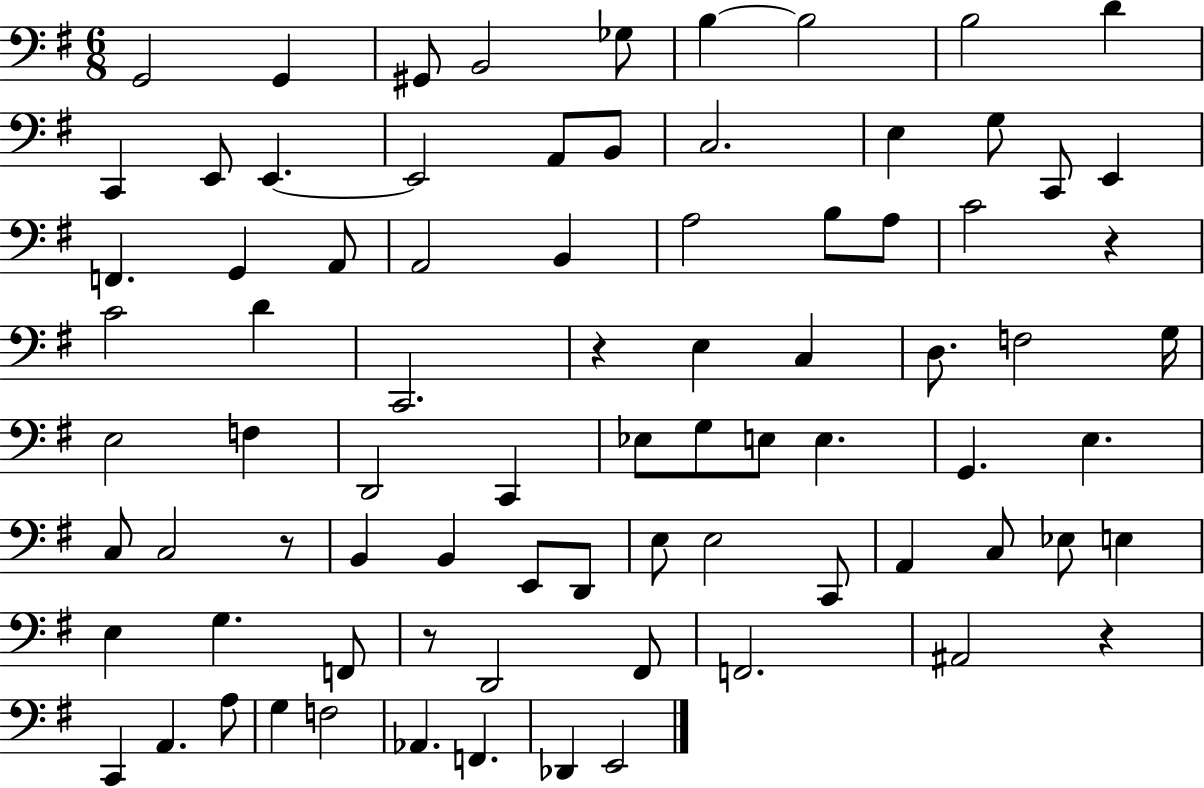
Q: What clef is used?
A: bass